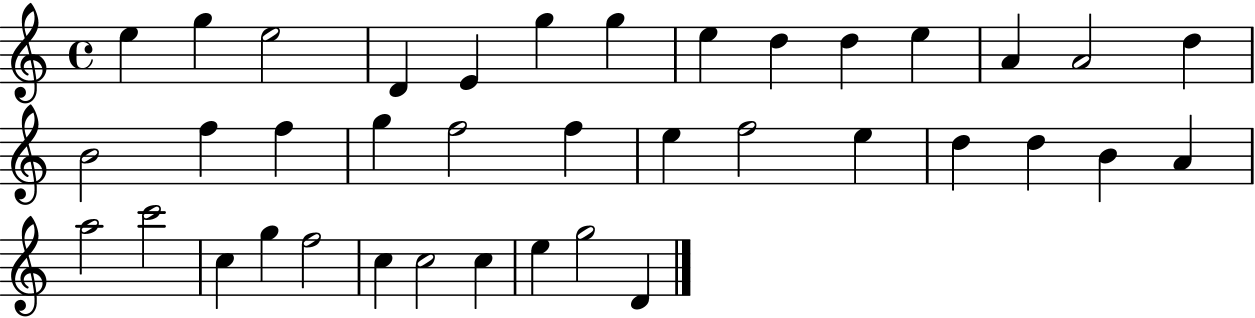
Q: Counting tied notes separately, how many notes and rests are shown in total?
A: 38